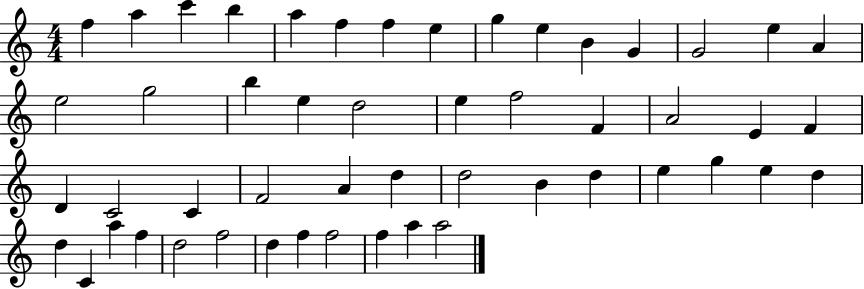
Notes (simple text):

F5/q A5/q C6/q B5/q A5/q F5/q F5/q E5/q G5/q E5/q B4/q G4/q G4/h E5/q A4/q E5/h G5/h B5/q E5/q D5/h E5/q F5/h F4/q A4/h E4/q F4/q D4/q C4/h C4/q F4/h A4/q D5/q D5/h B4/q D5/q E5/q G5/q E5/q D5/q D5/q C4/q A5/q F5/q D5/h F5/h D5/q F5/q F5/h F5/q A5/q A5/h